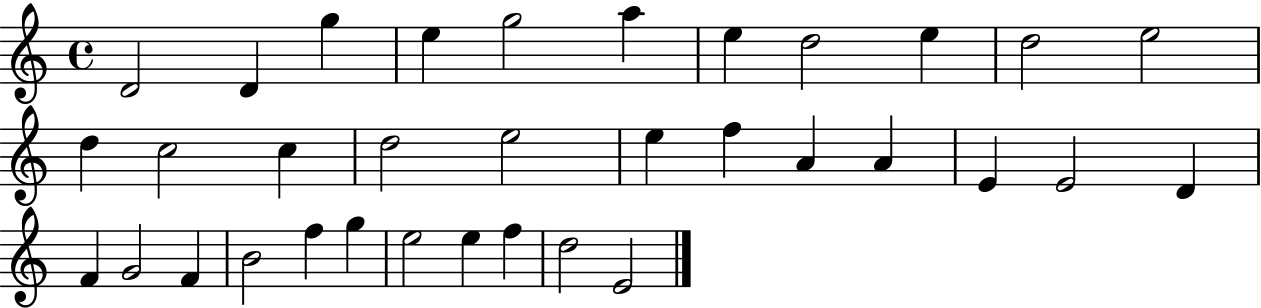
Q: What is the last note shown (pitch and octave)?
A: E4